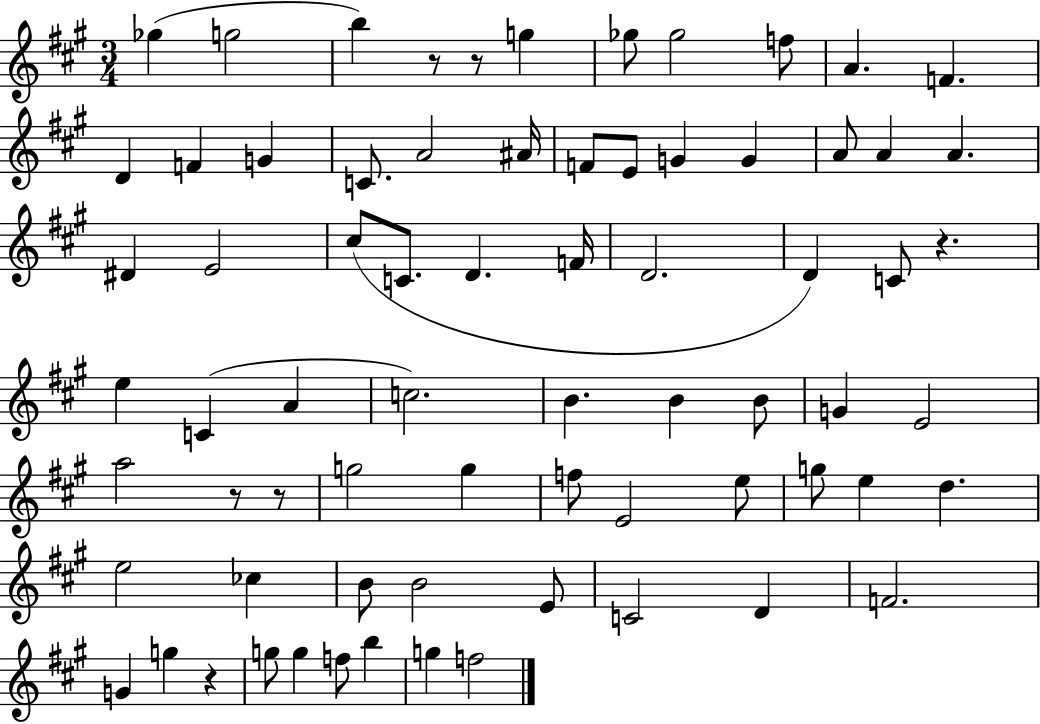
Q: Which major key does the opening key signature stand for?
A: A major